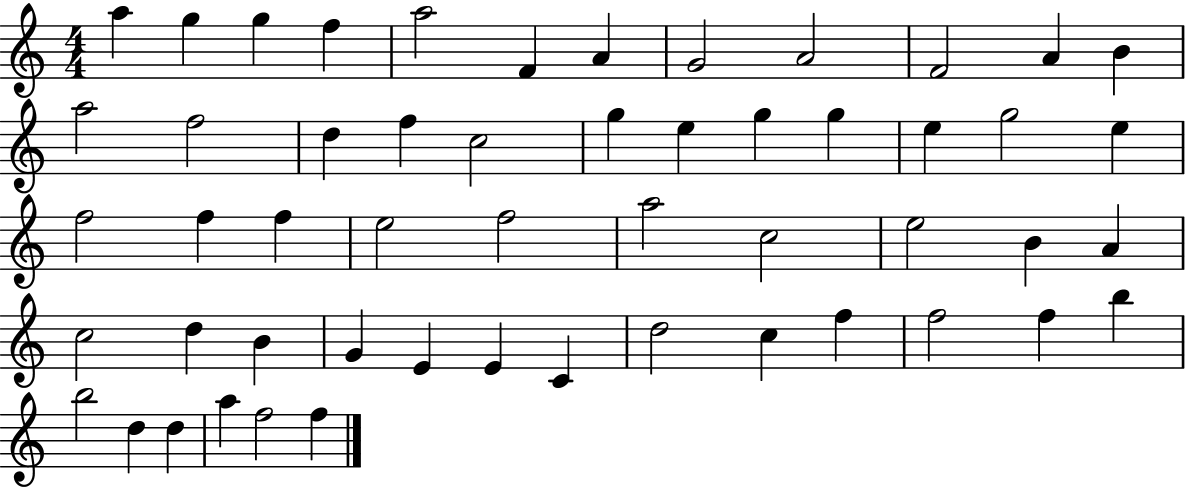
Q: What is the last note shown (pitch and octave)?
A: F5